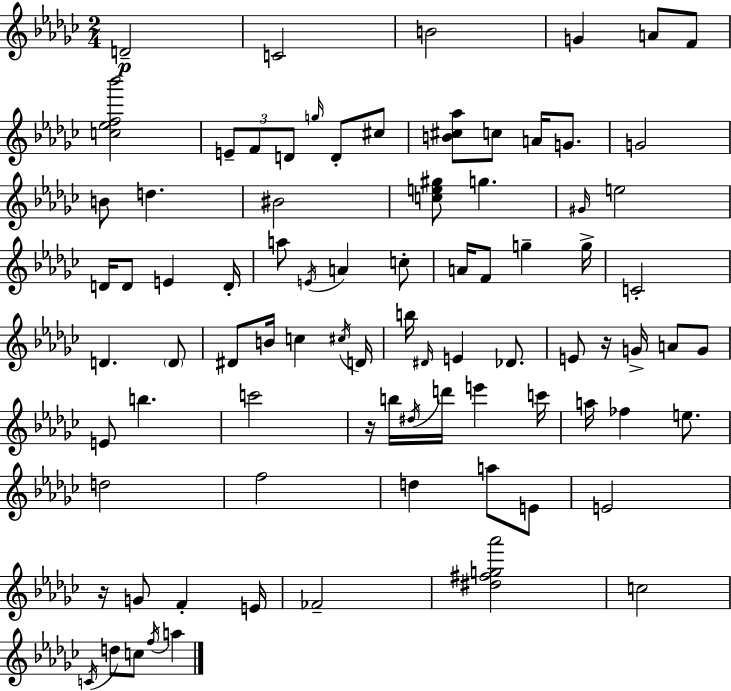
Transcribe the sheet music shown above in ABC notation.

X:1
T:
M:2/4
L:1/8
K:Ebm
!p!!tenuto!=D4 | =C4 | =B4 | =G2 =A F |
[=cefb']4 | (3!tenuto!=E F =D {=g/2} .=D ^c | [=B^ca] =c =A/2 =G3/2 | =G4 |
=B =d3 | ^B4 | [=c=e^g] =g3 | {^G/2} =e4 |
=D/2 =D =E2 .=D/2 | =a {/=E/2} =A2 .=c | =A/2 F !tenuto!=g2 !accent!=g/2 | .=C4 |
=D3 =D | ^D =B/2 =c2 {/^c/2} =D/2 | =b/2 {^D/2} =E2 _D3/2 | =E z/2 !accent!=G/2 =A =G |
=E =b3 | =c'4 | z/2 =b/2 {/^d/2} =d'/2 =e'2 =c'/2 | =a/2 _f2 =e3/2 |
=d4 | f4 | =d2 =a =E | =E4 |
z/2 =G .F2 =E/2 | !tenuto!_F4 | [^d^f=ga']4 | =c4 |
{/=C/2} =d =c {/f/2} =a2 |]